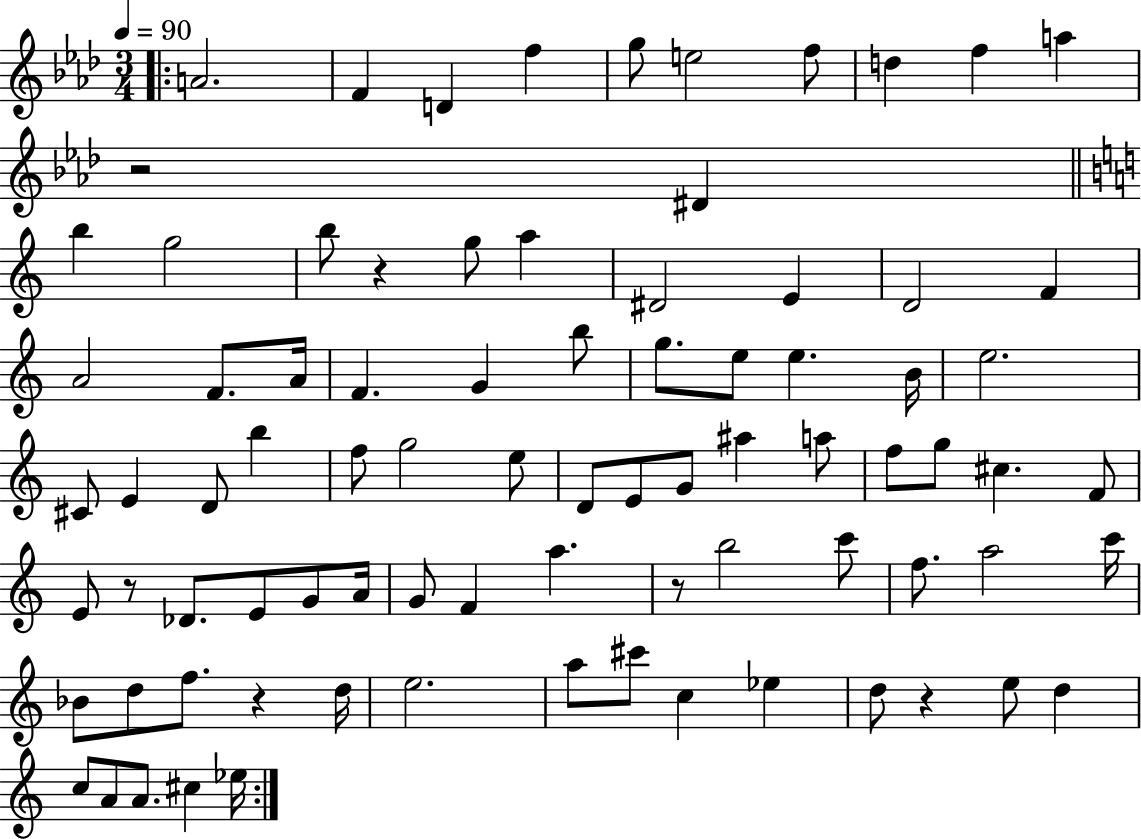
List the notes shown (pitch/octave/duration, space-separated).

A4/h. F4/q D4/q F5/q G5/e E5/h F5/e D5/q F5/q A5/q R/h D#4/q B5/q G5/h B5/e R/q G5/e A5/q D#4/h E4/q D4/h F4/q A4/h F4/e. A4/s F4/q. G4/q B5/e G5/e. E5/e E5/q. B4/s E5/h. C#4/e E4/q D4/e B5/q F5/e G5/h E5/e D4/e E4/e G4/e A#5/q A5/e F5/e G5/e C#5/q. F4/e E4/e R/e Db4/e. E4/e G4/e A4/s G4/e F4/q A5/q. R/e B5/h C6/e F5/e. A5/h C6/s Bb4/e D5/e F5/e. R/q D5/s E5/h. A5/e C#6/e C5/q Eb5/q D5/e R/q E5/e D5/q C5/e A4/e A4/e. C#5/q Eb5/s